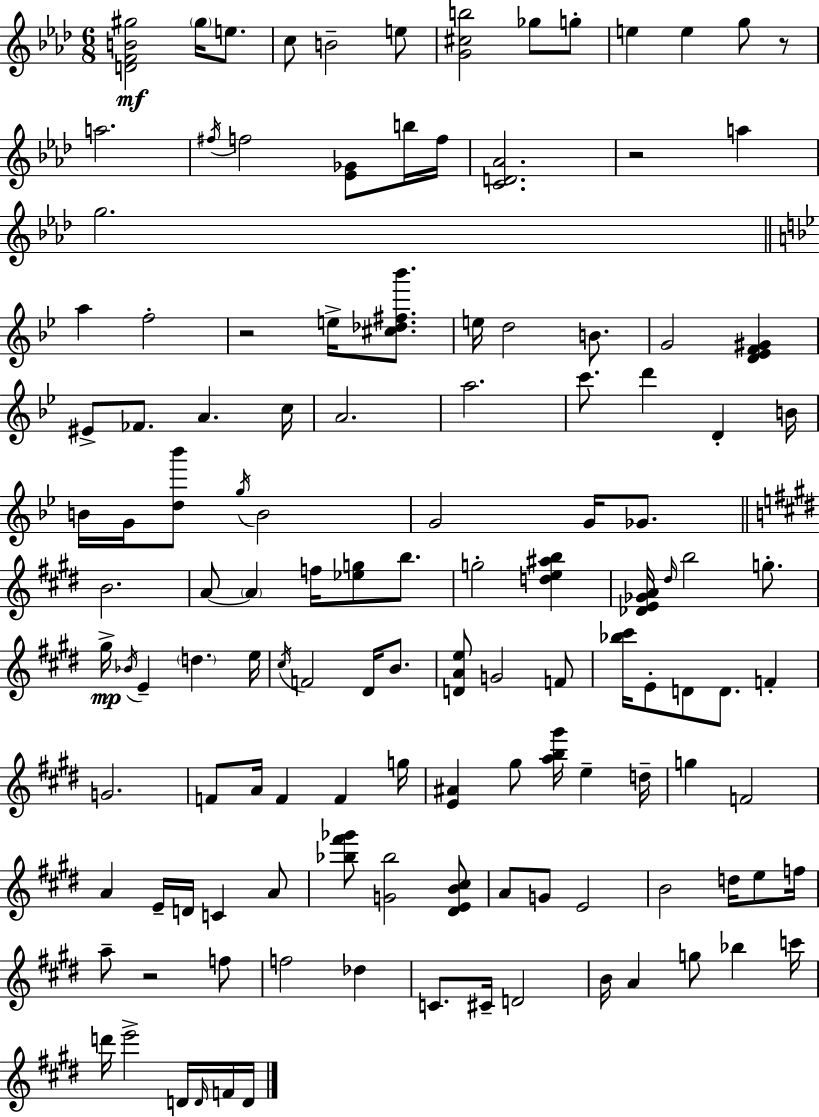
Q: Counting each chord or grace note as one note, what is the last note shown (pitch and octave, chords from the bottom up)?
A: D4